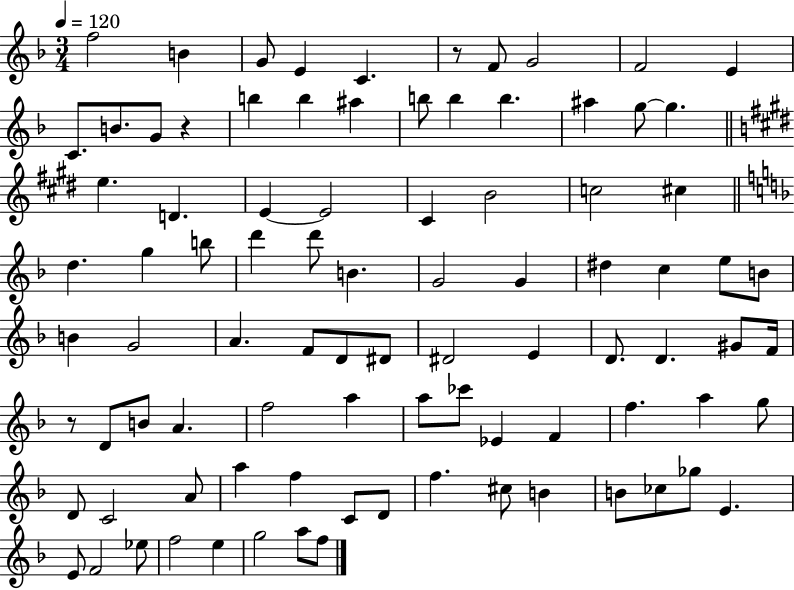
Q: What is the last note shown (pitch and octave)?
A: F5